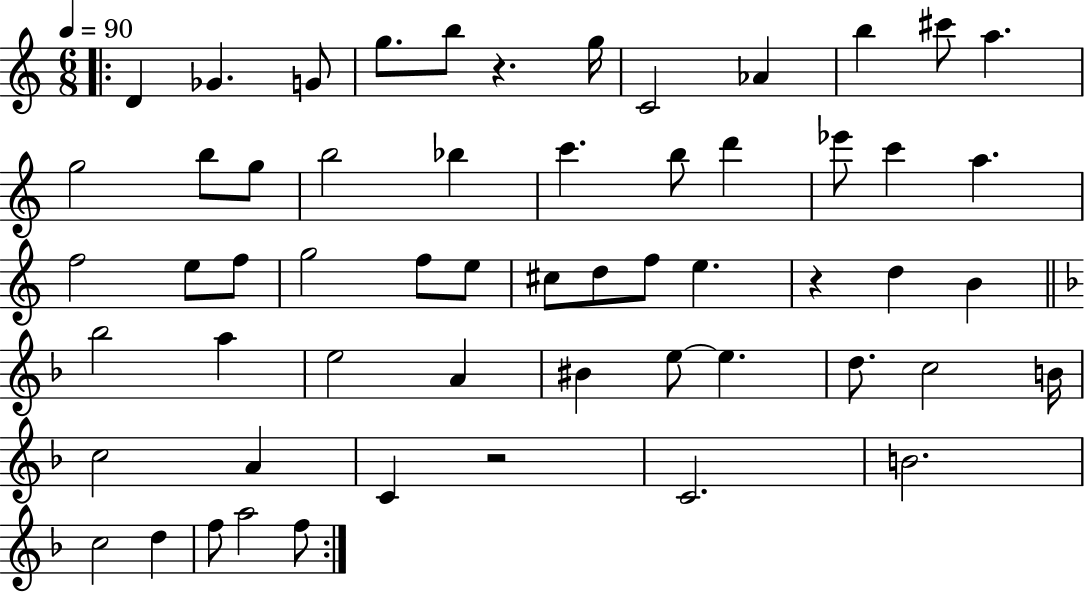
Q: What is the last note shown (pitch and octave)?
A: F5